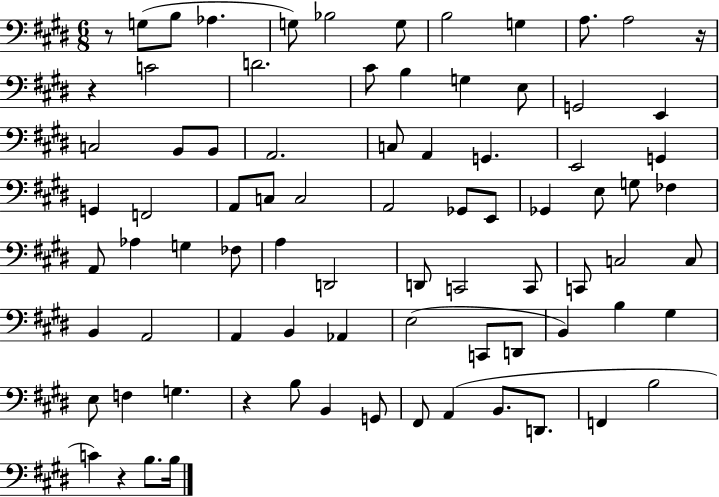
R/e G3/e B3/e Ab3/q. G3/e Bb3/h G3/e B3/h G3/q A3/e. A3/h R/s R/q C4/h D4/h. C#4/e B3/q G3/q E3/e G2/h E2/q C3/h B2/e B2/e A2/h. C3/e A2/q G2/q. E2/h G2/q G2/q F2/h A2/e C3/e C3/h A2/h Gb2/e E2/e Gb2/q E3/e G3/e Fb3/q A2/e Ab3/q G3/q Fb3/e A3/q D2/h D2/e C2/h C2/e C2/e C3/h C3/e B2/q A2/h A2/q B2/q Ab2/q E3/h C2/e D2/e B2/q B3/q G#3/q E3/e F3/q G3/q. R/q B3/e B2/q G2/e F#2/e A2/q B2/e. D2/e. F2/q B3/h C4/q R/q B3/e. B3/s